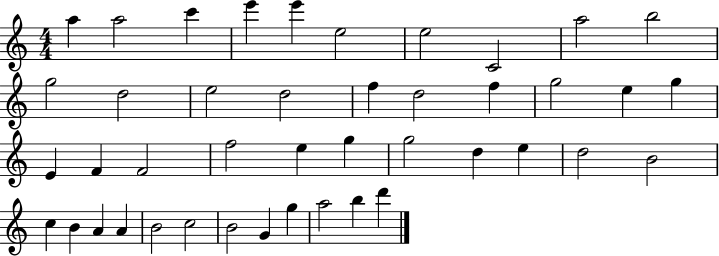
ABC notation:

X:1
T:
M:4/4
L:1/8
K:C
a2 a4 c'2 | e'2 e'2 e4 | e4 C4 | a4 b4 |
g4 d4 | e4 d4 | f2 d4 f2 | g4 e2 g2 |
E2 F2 F4 | f4 e2 g2 | g4 d2 e2 | d4 B4 |
c2 B2 A2 A2 | B4 c4 | B4 G2 g2 | a4 b2 d'2 |]